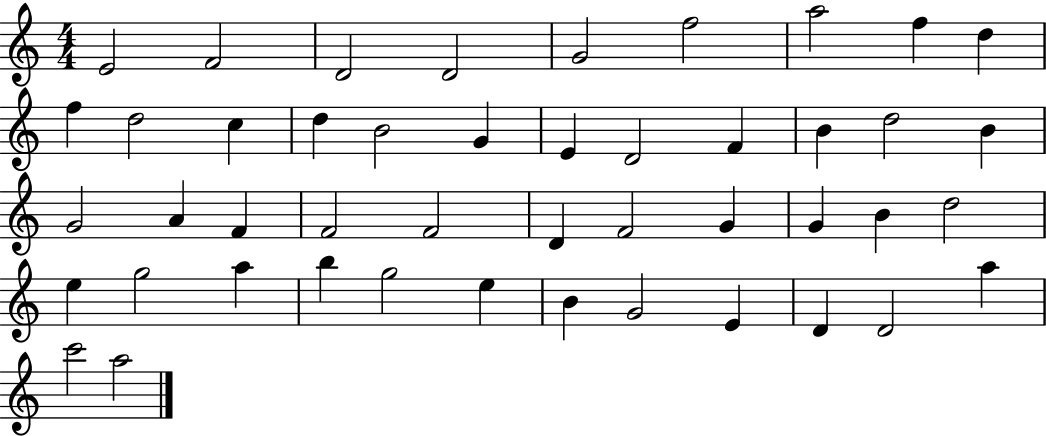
E4/h F4/h D4/h D4/h G4/h F5/h A5/h F5/q D5/q F5/q D5/h C5/q D5/q B4/h G4/q E4/q D4/h F4/q B4/q D5/h B4/q G4/h A4/q F4/q F4/h F4/h D4/q F4/h G4/q G4/q B4/q D5/h E5/q G5/h A5/q B5/q G5/h E5/q B4/q G4/h E4/q D4/q D4/h A5/q C6/h A5/h